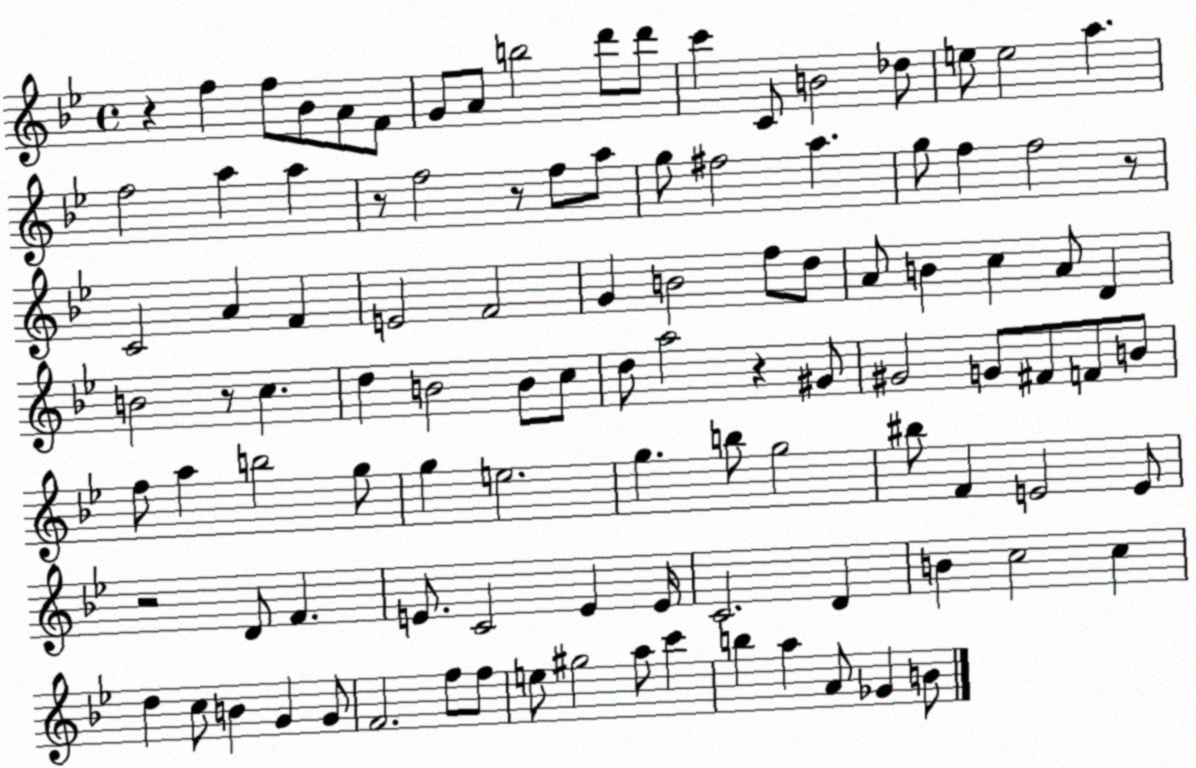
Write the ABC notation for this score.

X:1
T:
M:C
L:1/8
K:Bb
z2 f2 f B A F | G A =b4 d' d' | c'2 C =B4 _d | =e =e4 a3 |
f4 a2 a2 | z f4 z f a | g ^f4 a3 | g f2 f4 z |
C4 A2 F2 | =E4 F4 | G2 =B4 f d | A =B2 c2 A D2 |
=B4 z c3 | d2 =B4 =B c | d a4 z2 ^G | ^G4 =G ^F =F =B |
f a2 =b4 g | g2 =e6 | g3 =b g4 | ^b F2 =E4 =E |
z4 D F3 | =E3/2 C4 =E2 =E/2 | C6 D2 | =B2 c4 c2 |
d2 c =B2 G2 G | F6 f f | =e ^g4 a c'2 | =b2 a2 A _G2 =B |]